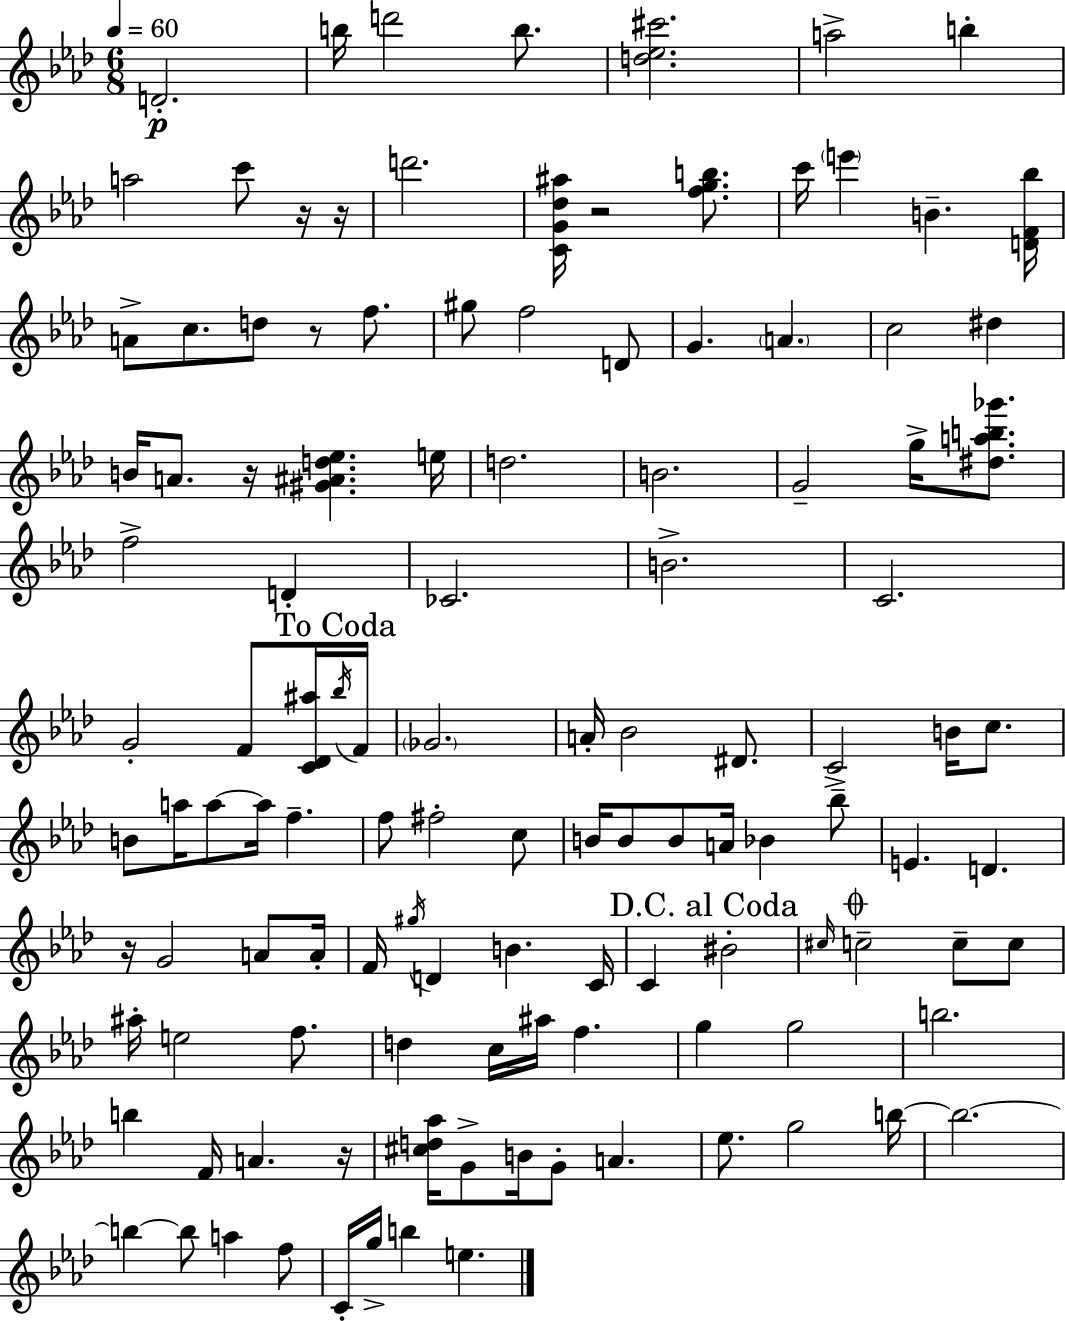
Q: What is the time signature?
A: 6/8